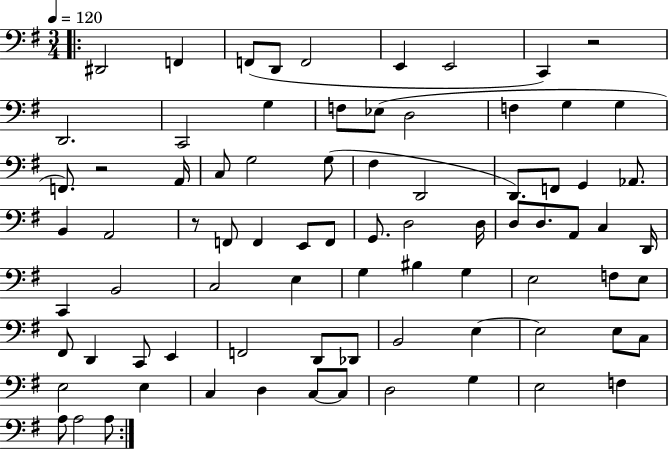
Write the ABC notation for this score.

X:1
T:
M:3/4
L:1/8
Q:1/4=120
K:G clef=bass
|: ^D,,4 =F,,2 | (=F,, D,, =F,,4 | E,,2 E,,4 | C,,2) z4 |
D,,6 | C,,4 G,2 | =F, (_E, D,4 | =F,2 G,2 G,2 |
=F,,3/2) z4 A,,/2 | C, G,4 (G, | F,2 D,,4 | D,,3/2) =F,, G,,2 _A,,3/2 |
B,,2 A,,4 | z =F,, =F,,2 E,, =F,, | G,,3/2 D,4 D,/2 | D, D,3/2 A,, C,2 D,,/2 |
C,,2 B,,4 | C,4 E,2 | G,2 ^B,2 G,2 | E,4 =F, E, |
F,, D,,2 C,, E,,2 | =F,,4 D,, _D,, | B,,4 E,2- | E,4 E, C, |
E,4 E,2 | C,2 D,2 C,- C, | D,4 G,2 | E,4 =F,2 |
A, A,4 A, :|